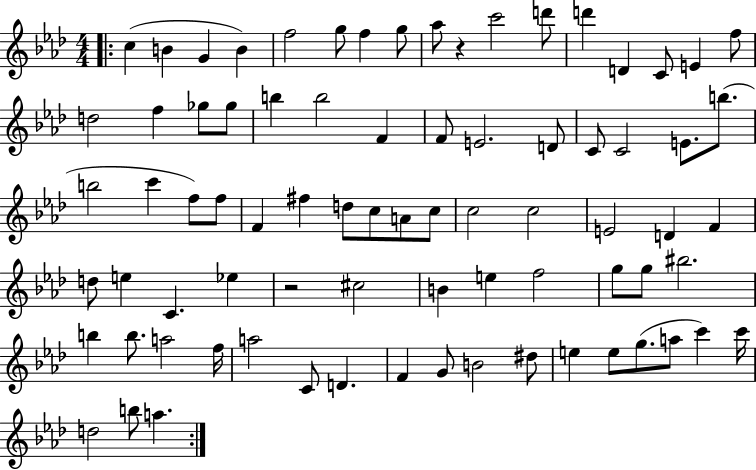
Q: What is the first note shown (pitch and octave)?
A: C5